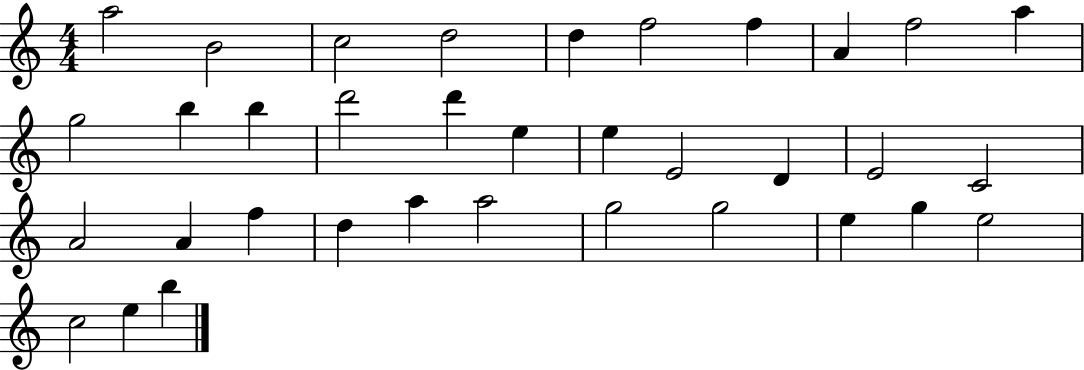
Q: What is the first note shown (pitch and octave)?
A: A5